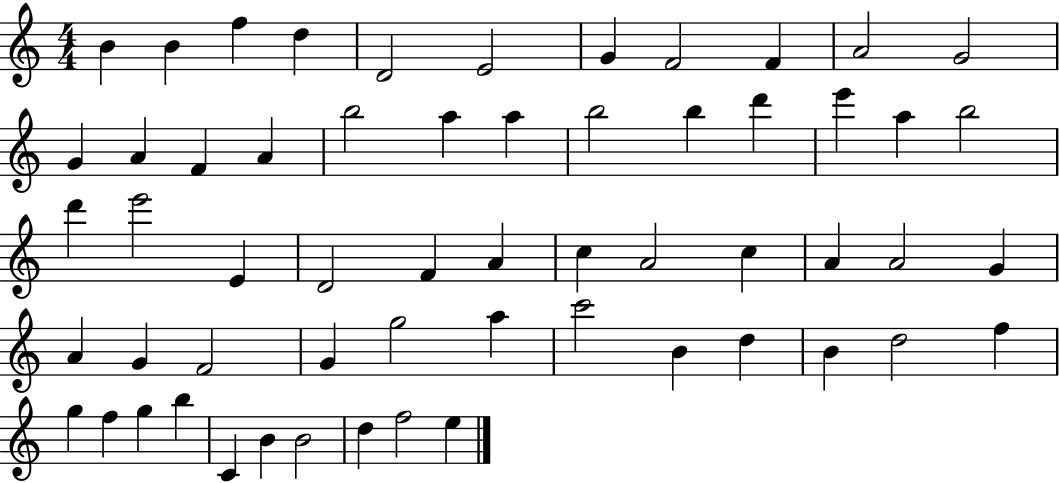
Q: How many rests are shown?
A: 0